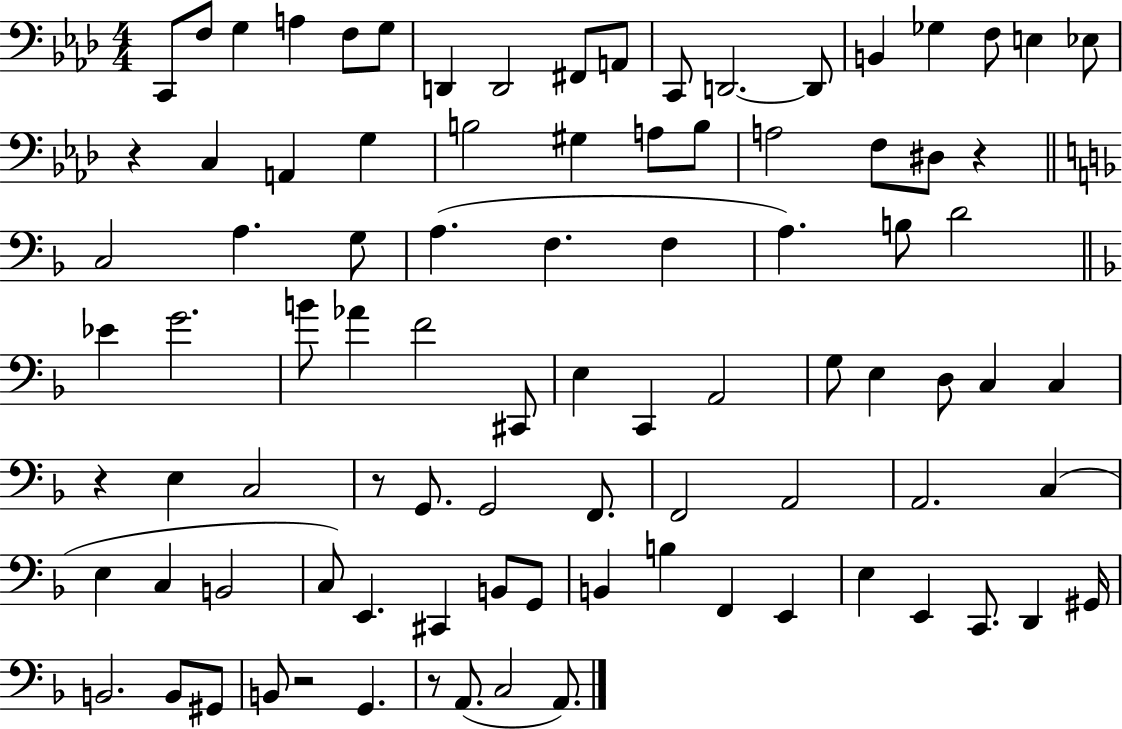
C2/e F3/e G3/q A3/q F3/e G3/e D2/q D2/h F#2/e A2/e C2/e D2/h. D2/e B2/q Gb3/q F3/e E3/q Eb3/e R/q C3/q A2/q G3/q B3/h G#3/q A3/e B3/e A3/h F3/e D#3/e R/q C3/h A3/q. G3/e A3/q. F3/q. F3/q A3/q. B3/e D4/h Eb4/q G4/h. B4/e Ab4/q F4/h C#2/e E3/q C2/q A2/h G3/e E3/q D3/e C3/q C3/q R/q E3/q C3/h R/e G2/e. G2/h F2/e. F2/h A2/h A2/h. C3/q E3/q C3/q B2/h C3/e E2/q. C#2/q B2/e G2/e B2/q B3/q F2/q E2/q E3/q E2/q C2/e. D2/q G#2/s B2/h. B2/e G#2/e B2/e R/h G2/q. R/e A2/e. C3/h A2/e.